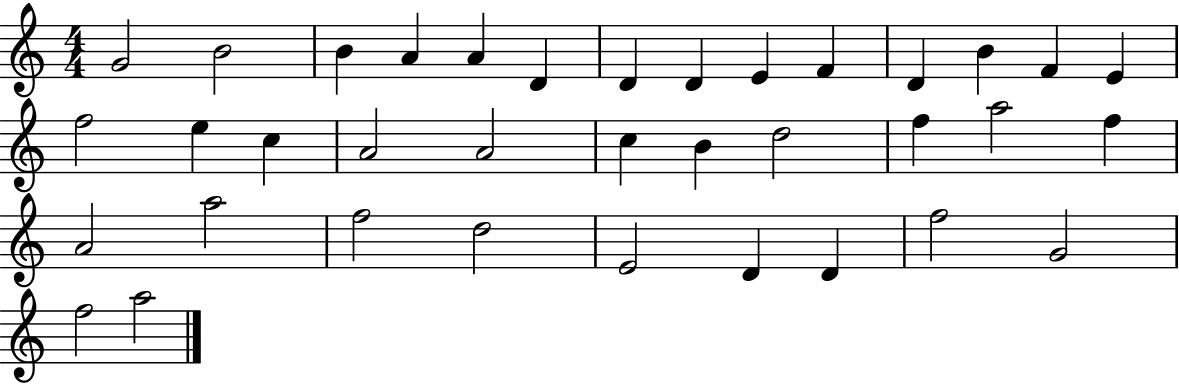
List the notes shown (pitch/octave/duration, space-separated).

G4/h B4/h B4/q A4/q A4/q D4/q D4/q D4/q E4/q F4/q D4/q B4/q F4/q E4/q F5/h E5/q C5/q A4/h A4/h C5/q B4/q D5/h F5/q A5/h F5/q A4/h A5/h F5/h D5/h E4/h D4/q D4/q F5/h G4/h F5/h A5/h